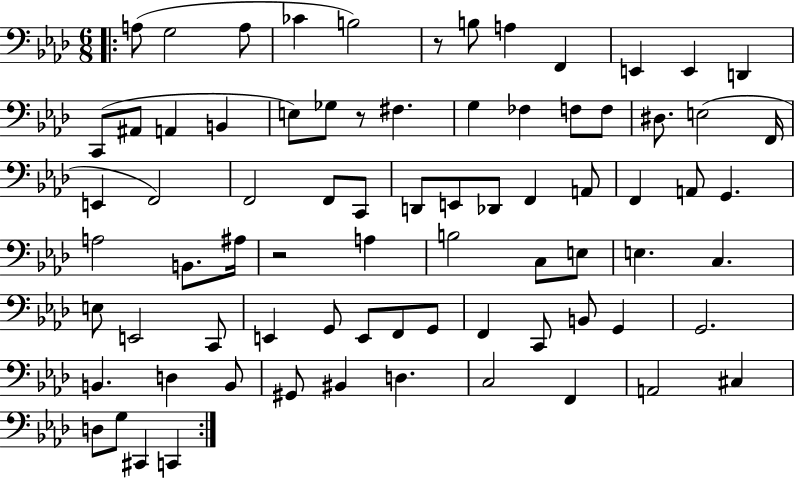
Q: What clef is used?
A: bass